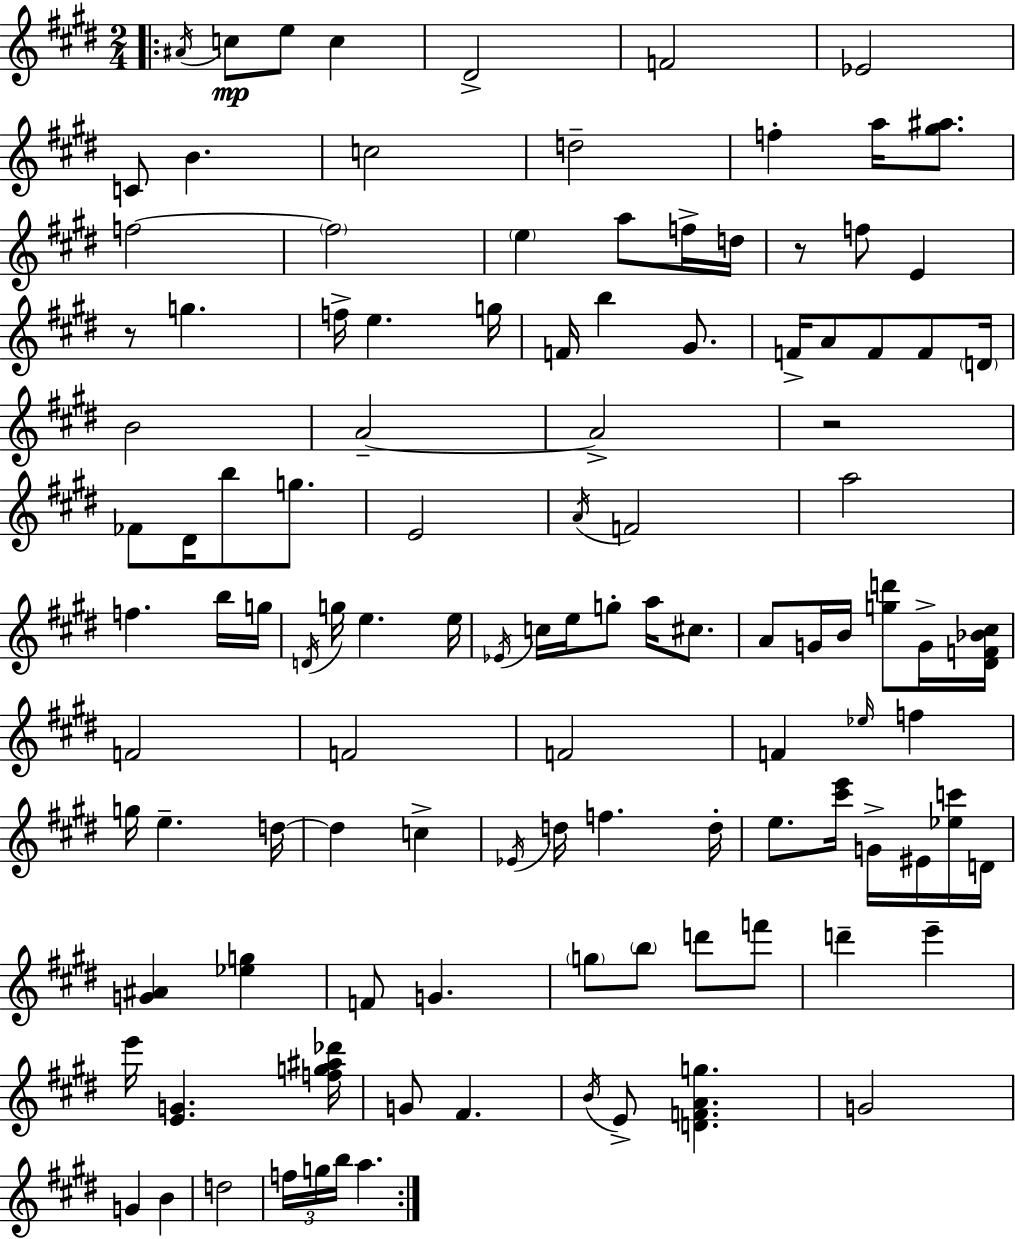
X:1
T:
M:2/4
L:1/8
K:E
|: {/^A/2} !mp!=c e =c2 | !accent!D4 | =F4 | _E4 |
=C B3 | =c4 | !tenuto!=d4 | .=f2 a/2 [g^a]3/2 |
=f4- | =f4 | e2 a !accent!=f/2 =d/2 | z =f E2 |
z =g3 | !accent!=f/2 e3 =g/2 | =F/2 b2 G3/2 | !accent!=F/2 A =F =F =D/2 |
B4 | !tenuto!A4- | !accent!A4 | z4 |
_F D/2 b =g3/2 | E4 | {/A/2} =F4 | a4 |
=f3 b/2 =g/2 | {/=D/2} =g/2 e3 e/2 | {/_E/2} =c/2 =e/2 .=g a/2 ^c3/2 | A =G/2 B/2 [=g=d'] !accent!=G/2 [^D=F_Bc]/2 |
=F4 | =F4 | =F4 | =F2 {_e/2} =f2 |
=g/2 !tenuto!e3 =d/2- | =d2 !accent!=c2 | {/_E/2} =d/2 =f3 .=d/2 | e3/2 [c'e']/2 !accent!=G/2 ^E/2 [_e=c']/2 =D/2 |
[=G^A]2 [_e=g]2 | =F =G3 | =g b =d' =f' | !tenuto!=d'2 !tenuto!e'2 |
e'/2 [E=G]3 [=f=g^a_d']/2 | =G F3 | {/B/2} !accent!E [=D=FA=g]3 | =G4 |
=G2 B2 | =d4 | (3=f/2 =g/2 b/2 a3 :|